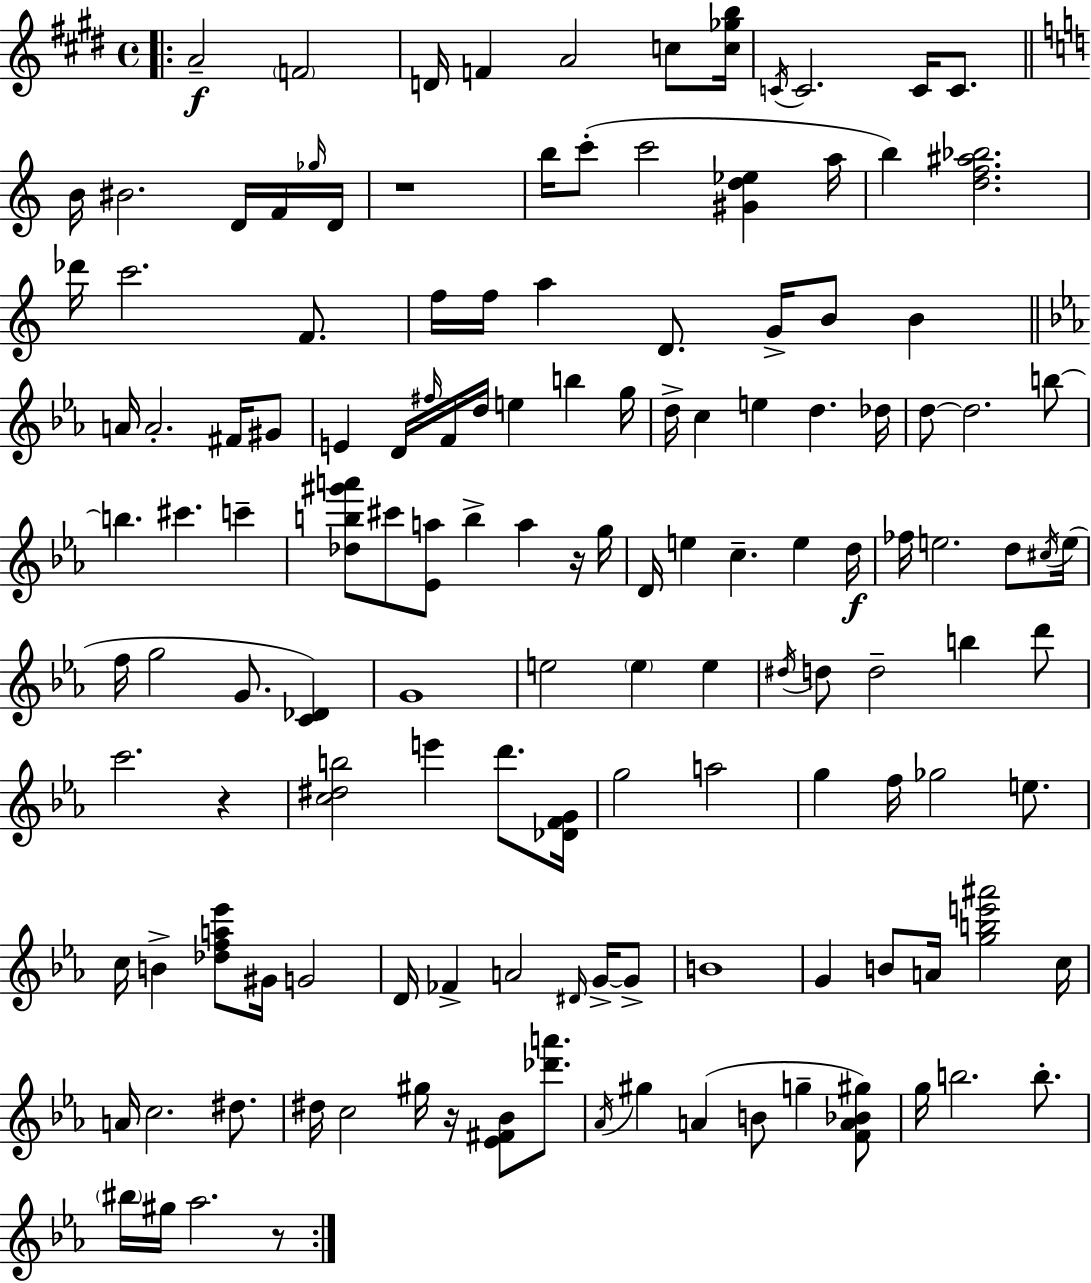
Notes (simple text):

A4/h F4/h D4/s F4/q A4/h C5/e [C5,Gb5,B5]/s {C4/s} C4/h. C4/s C4/e. B4/s B#4/h. D4/s F4/s {Gb5/s} D4/s R/w B5/s C6/e C6/h [G#4,D5,Eb5]/q A5/s B5/q [D5,F5,A#5,Bb5]/h. Db6/s C6/h. F4/e. F5/s F5/s A5/q D4/e. G4/s B4/e B4/q A4/s A4/h. F#4/s G#4/e E4/q D4/s {F#5/s} F4/s D5/s E5/q B5/q G5/s D5/s C5/q E5/q D5/q. Db5/s D5/e D5/h. B5/e B5/q. C#6/q. C6/q [Db5,B5,G#6,A6]/e C#6/e [Eb4,A5]/e B5/q A5/q R/s G5/s D4/s E5/q C5/q. E5/q D5/s Fb5/s E5/h. D5/e {C#5/s} E5/s F5/s G5/h G4/e. [C4,Db4]/q G4/w E5/h E5/q E5/q {D#5/s} D5/e D5/h B5/q D6/e C6/h. R/q [C5,D#5,B5]/h E6/q D6/e. [Db4,F4,G4]/s G5/h A5/h G5/q F5/s Gb5/h E5/e. C5/s B4/q [Db5,F5,A5,Eb6]/e G#4/s G4/h D4/s Fb4/q A4/h {D#4/s} G4/s G4/e B4/w G4/q B4/e A4/s [G5,B5,E6,A#6]/h C5/s A4/s C5/h. D#5/e. D#5/s C5/h G#5/s R/s [Eb4,F#4,Bb4]/e [Db6,A6]/e. {Ab4/s} G#5/q A4/q B4/e G5/q [F4,A4,Bb4,G#5]/e G5/s B5/h. B5/e. B#5/s G#5/s Ab5/h. R/e